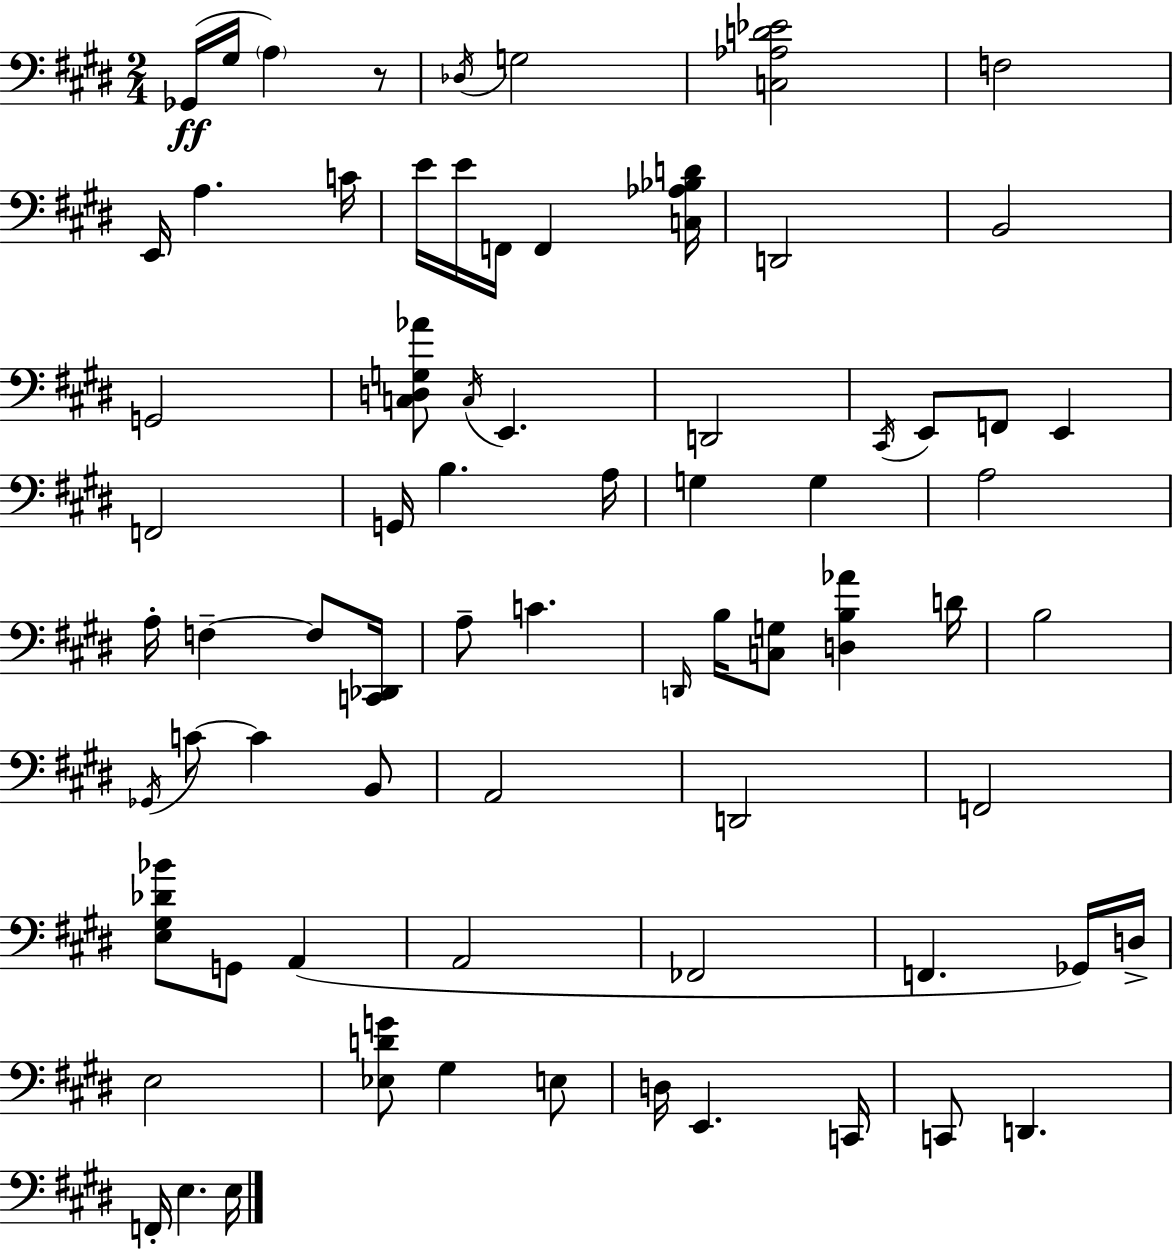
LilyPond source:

{
  \clef bass
  \numericTimeSignature
  \time 2/4
  \key e \major
  ges,16(\ff gis16 \parenthesize a4) r8 | \acciaccatura { des16 } g2 | <c aes d' ees'>2 | f2 | \break e,16 a4. c'16 | e'16 e'16 f,16 f,4 <c aes bes d'>16 | d,2 | b,2 | \break g,2 | <c d g aes'>8 \acciaccatura { c16 } e,4. | d,2 | \acciaccatura { cis,16 } e,8 f,8 e,4 | \break f,2 | g,16 b4. a16 | g4 g4 | a2 | \break a16-. f4--~ f8 <c, des,>16 | a8-- c'4. | \grace { d,16 } b16 <c g>8 <d b aes'>4 d'16 | b2 | \break \acciaccatura { ges,16 } c'8~ c'4 b,8 | a,2 | d,2 | f,2 | \break <e gis des' bes'>8 g,8 a,4( | a,2 | fes,2 | f,4. ges,16) d16-> | \break e2 | <ees d' g'>8 gis4 e8 | d16 e,4. c,16 | c,8 d,4. | \break f,16-. e4. e16 | \bar "|."
}